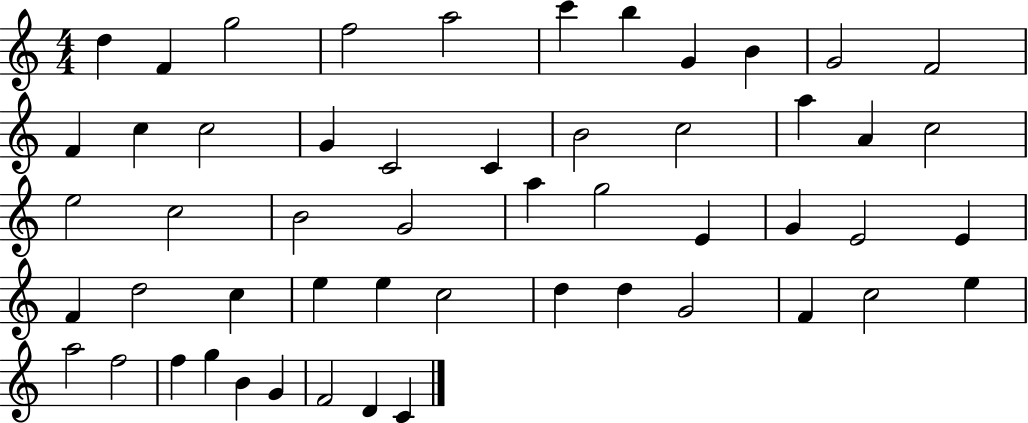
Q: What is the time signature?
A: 4/4